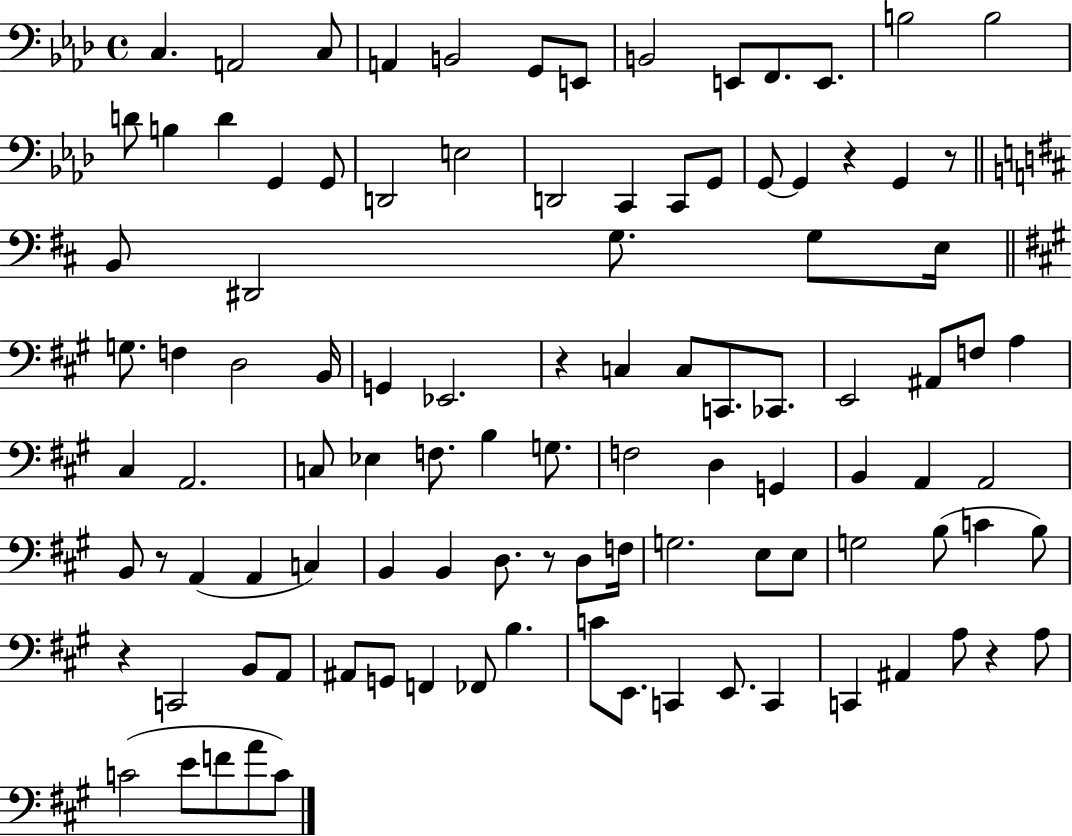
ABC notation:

X:1
T:
M:C
L:1/8
K:Ab clef=bass
C,3 =A,,4 C, | =A,,2 =B,,4 G,, =E,, | =B,,4 =E,, F,,3/2 =E,,3/2 | =B,4 =B,4 |
=D =B,2 =D2 G,,2 G,, | =D,,4 =E,4 | =D,,4 C,,2 C,, G,, | G,,- G,,2 z2 G,,2 z ||
K:D clef=bass
B,, ^D,,4 G,3/2 G, E,/2 ||
K:A clef=bass
=G,3/2 =F,2 D,4 B,,/2 | =G,,2 _E,,6 | z2 =C,2 =C, =C,,3/2 _C,,3/2 | E,,4 ^A,, =F, =A,2 |
C,2 A,,6 | =C, _E,2 =F,3/2 B,2 =G,3/2 | =F,4 D,2 =G,,2 | B,,2 A,,2 A,,4 |
B,, z (A,,2 A,,2 =C,2) | B,,2 B,,2 D,3/2 z D, =F,/2 | =G,6 E, E, | =G,4 (B, =C2 B,) |
z2 =C,,4 B,, A,, | ^A,, =G,, =F,,2 _F,, B,3 | =C E,,3/2 =C,,2 E,,3/2 =C,,2 | =C,,2 ^A,,2 =A, z2 =A, |
(=C4 E =F A =C) |]